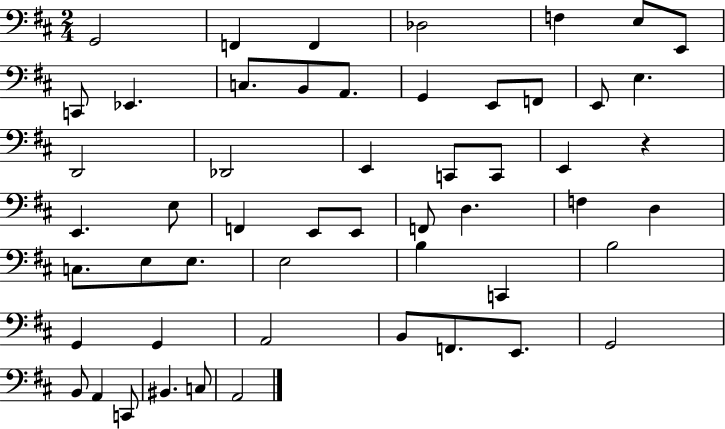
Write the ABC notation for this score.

X:1
T:
M:2/4
L:1/8
K:D clef=bass
G,,4 | =F,,2 =F,,2 | _D,4 | =F,2 E, E,, |
=C,, _E,,3 | =C,3/2 B,, A,,3/2 | G,,2 E,, =F,, | E,, E,3 |
D,,4 | _D,,4 | E,,2 =C,, =C,, | E,,2 z2 |
E,,3 E, | =F,,2 E,, E,, | =F,, D,3 | =F,2 D,2 |
=C,3/2 E, E,3/2 | E,4 | B,2 =C,,2 | B,4 |
G,,2 G,,2 | A,,4 | B,, =F,,3/2 E,,3/2 | G,,4 |
B,, A,,2 =C,, | ^B,,3 =C, | A,,4 |]